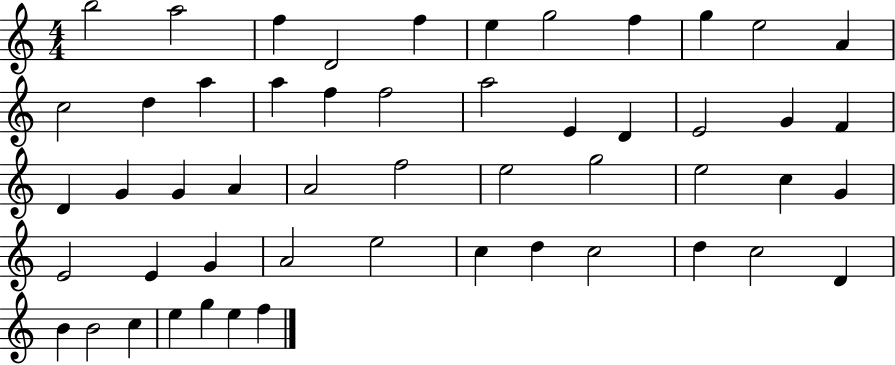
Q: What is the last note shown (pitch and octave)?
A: F5